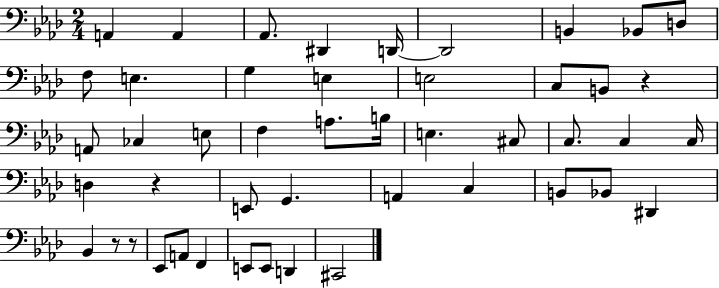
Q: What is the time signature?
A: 2/4